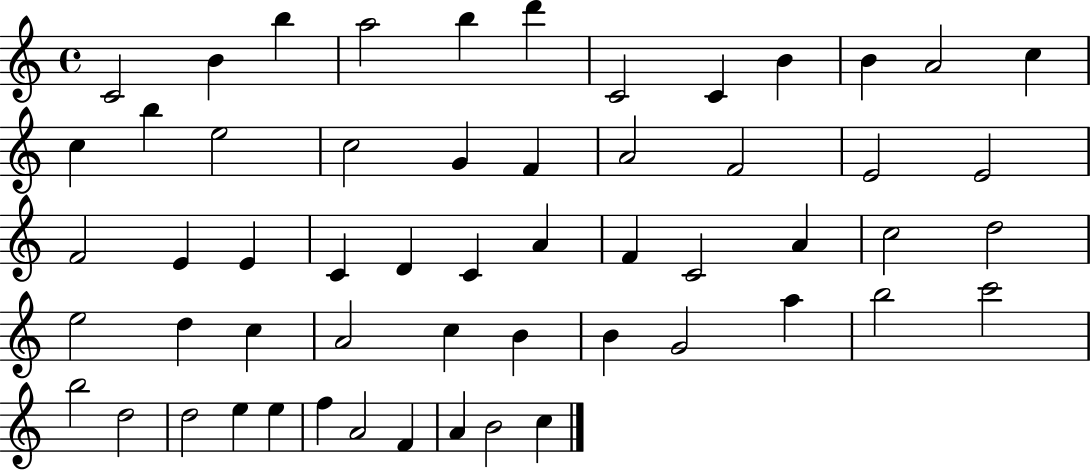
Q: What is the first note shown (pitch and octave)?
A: C4